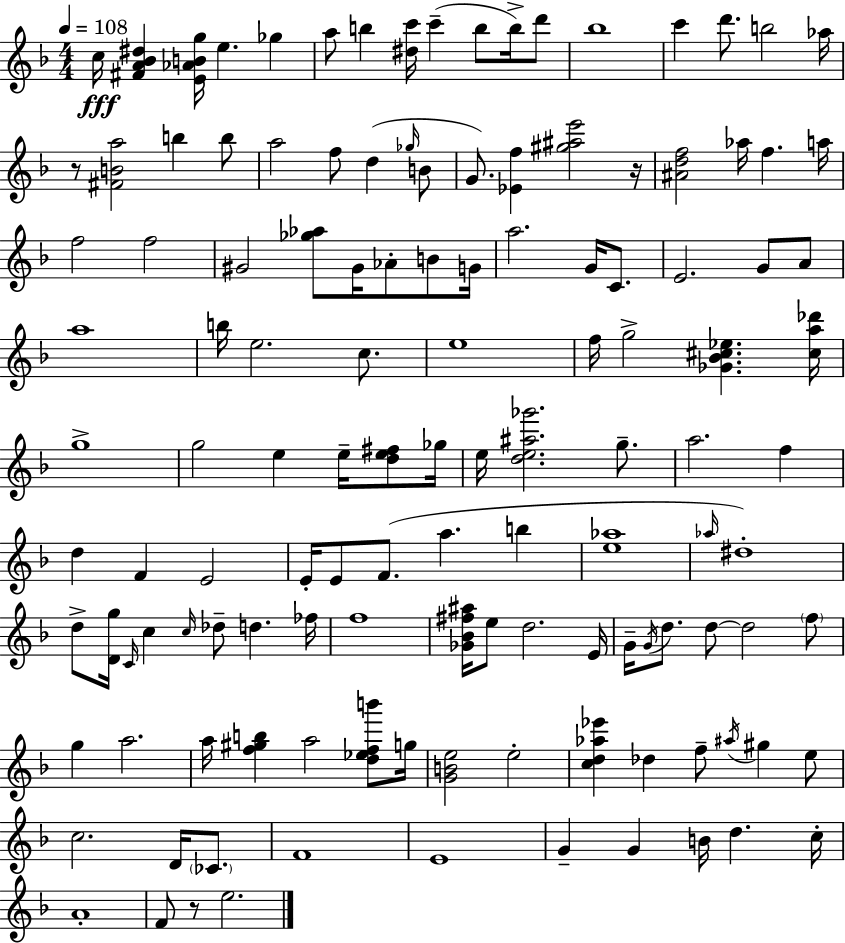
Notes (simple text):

C5/s [F#4,A4,Bb4,D#5]/q [E4,Ab4,B4,G5]/s E5/q. Gb5/q A5/e B5/q [D#5,C6]/s C6/q B5/e B5/s D6/e Bb5/w C6/q D6/e. B5/h Ab5/s R/e [F#4,B4,A5]/h B5/q B5/e A5/h F5/e D5/q {Gb5/s} B4/e G4/e. [Eb4,F5]/q [G#5,A#5,E6]/h R/s [A#4,D5,F5]/h Ab5/s F5/q. A5/s F5/h F5/h G#4/h [Gb5,Ab5]/e G#4/s Ab4/e B4/e G4/s A5/h. G4/s C4/e. E4/h. G4/e A4/e A5/w B5/s E5/h. C5/e. E5/w F5/s G5/h [Gb4,Bb4,C#5,Eb5]/q. [C#5,A5,Db6]/s G5/w G5/h E5/q E5/s [D5,E5,F#5]/e Gb5/s E5/s [D5,E5,A#5,Gb6]/h. G5/e. A5/h. F5/q D5/q F4/q E4/h E4/s E4/e F4/e. A5/q. B5/q [E5,Ab5]/w {Ab5/s} D#5/w D5/e [D4,G5]/s {C4/s} C5/q {C5/s} Db5/e D5/q. Fb5/s F5/w [Gb4,Bb4,F#5,A#5]/s E5/e D5/h. E4/s G4/s {G4/s} D5/e. D5/e D5/h F5/e G5/q A5/h. A5/s [F5,G#5,B5]/q A5/h [D5,Eb5,F5,B6]/e G5/s [G4,B4,E5]/h E5/h [C5,D5,Ab5,Eb6]/q Db5/q F5/e {A#5/s} G#5/q E5/e C5/h. D4/s Cb4/e. F4/w E4/w G4/q G4/q B4/s D5/q. C5/s A4/w F4/e R/e E5/h.